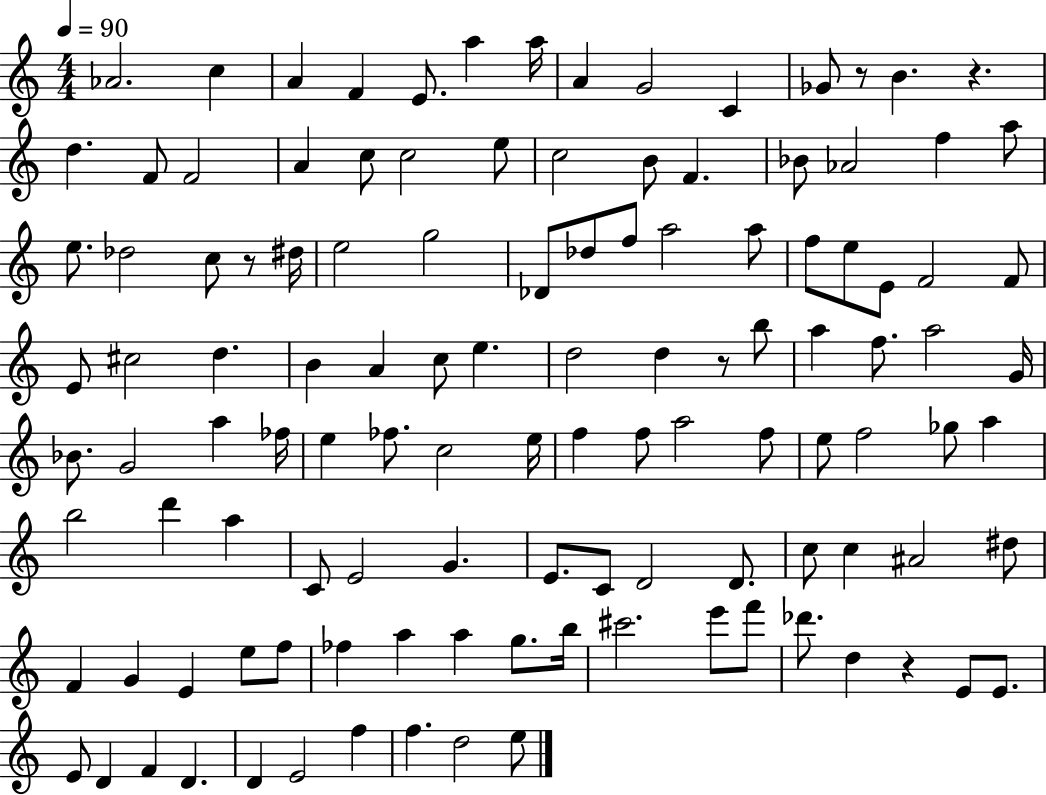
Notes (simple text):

Ab4/h. C5/q A4/q F4/q E4/e. A5/q A5/s A4/q G4/h C4/q Gb4/e R/e B4/q. R/q. D5/q. F4/e F4/h A4/q C5/e C5/h E5/e C5/h B4/e F4/q. Bb4/e Ab4/h F5/q A5/e E5/e. Db5/h C5/e R/e D#5/s E5/h G5/h Db4/e Db5/e F5/e A5/h A5/e F5/e E5/e E4/e F4/h F4/e E4/e C#5/h D5/q. B4/q A4/q C5/e E5/q. D5/h D5/q R/e B5/e A5/q F5/e. A5/h G4/s Bb4/e. G4/h A5/q Fb5/s E5/q Fb5/e. C5/h E5/s F5/q F5/e A5/h F5/e E5/e F5/h Gb5/e A5/q B5/h D6/q A5/q C4/e E4/h G4/q. E4/e. C4/e D4/h D4/e. C5/e C5/q A#4/h D#5/e F4/q G4/q E4/q E5/e F5/e Fb5/q A5/q A5/q G5/e. B5/s C#6/h. E6/e F6/e Db6/e. D5/q R/q E4/e E4/e. E4/e D4/q F4/q D4/q. D4/q E4/h F5/q F5/q. D5/h E5/e